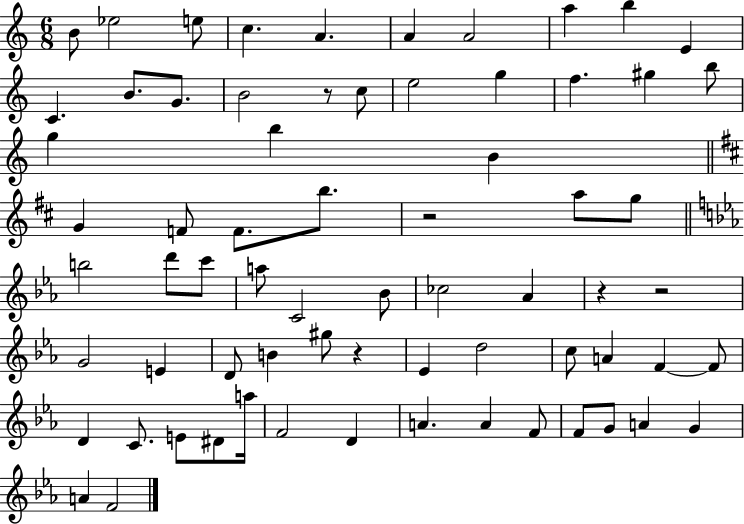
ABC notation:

X:1
T:
M:6/8
L:1/8
K:C
B _e4 =e | c3 A3 | A2 A4 | a2 b2 E2 |
C3 B3/2 G3/2 | B4 z c | e4 g2 | f3 ^g2 b |
g2 b2 B2 ||
K:D
G2 =F =F3/2 b3/2 | z4 a g ||
K:Eb
=b4 d' c' | =a C4 B | _c4 A2 | z2 z4 |
G4 =E2 | D =B2 ^g z2 | E2 d4 | c =A2 F2- F |
D2 C3/2 =E ^D =a/2 | F4 D2 | =A3 =A2 F | F G =A2 G2 |
=A2 F4 |]